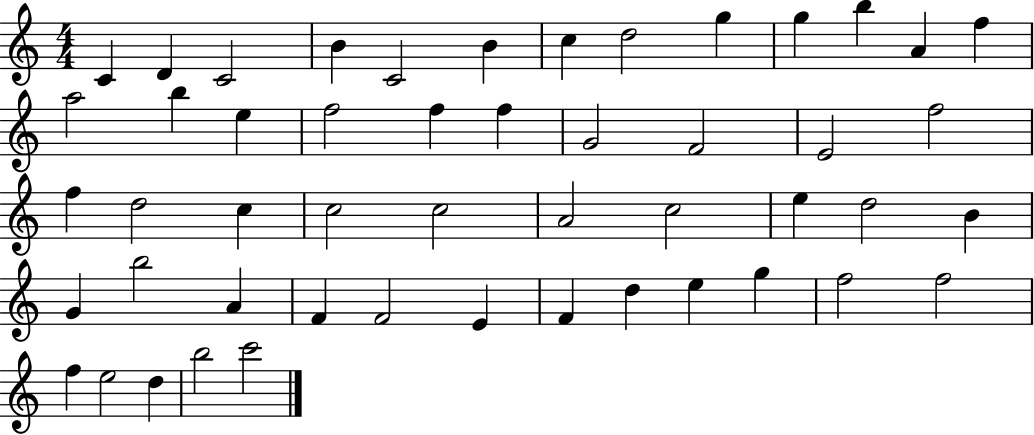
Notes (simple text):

C4/q D4/q C4/h B4/q C4/h B4/q C5/q D5/h G5/q G5/q B5/q A4/q F5/q A5/h B5/q E5/q F5/h F5/q F5/q G4/h F4/h E4/h F5/h F5/q D5/h C5/q C5/h C5/h A4/h C5/h E5/q D5/h B4/q G4/q B5/h A4/q F4/q F4/h E4/q F4/q D5/q E5/q G5/q F5/h F5/h F5/q E5/h D5/q B5/h C6/h